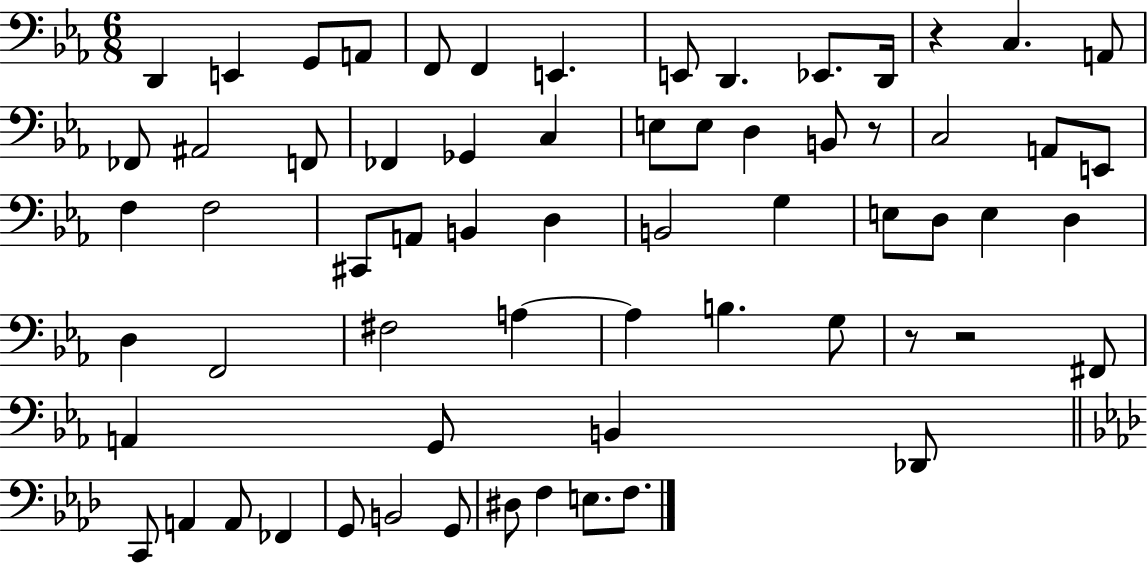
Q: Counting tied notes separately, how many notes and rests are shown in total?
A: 65